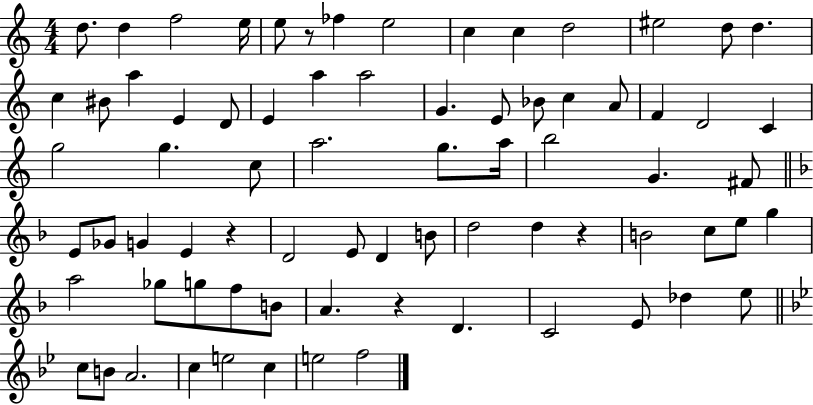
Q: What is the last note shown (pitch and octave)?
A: F5